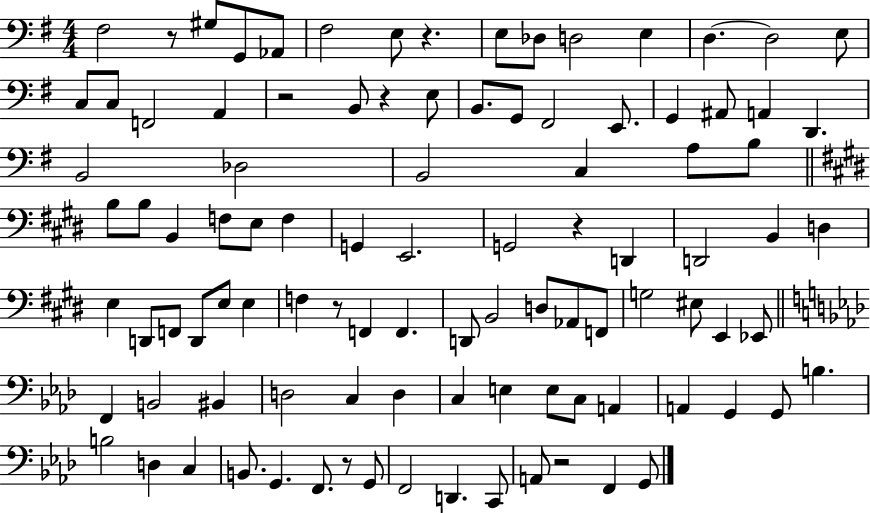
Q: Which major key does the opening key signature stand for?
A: G major